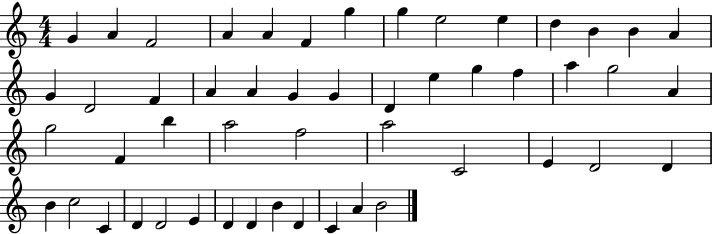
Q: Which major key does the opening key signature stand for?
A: C major